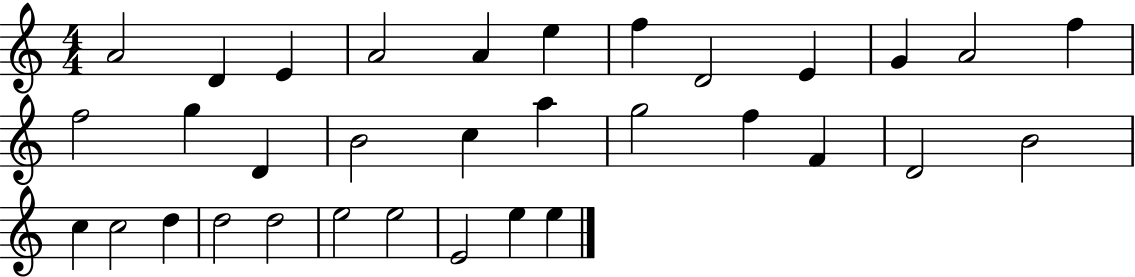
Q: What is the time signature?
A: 4/4